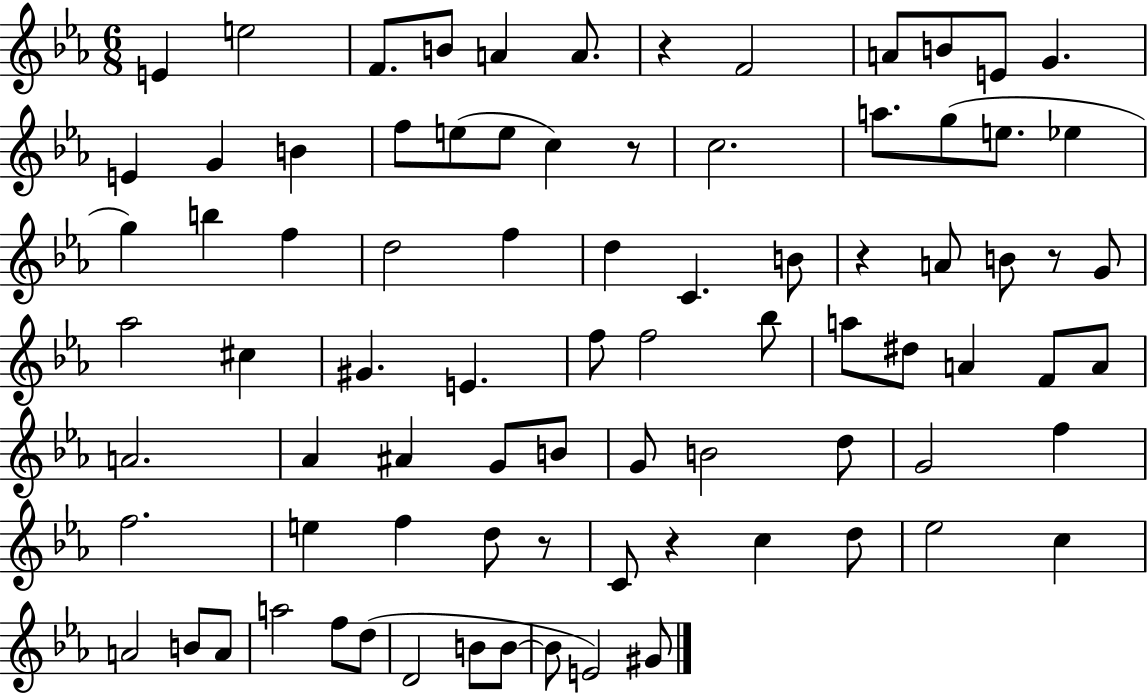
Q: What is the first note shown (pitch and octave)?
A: E4